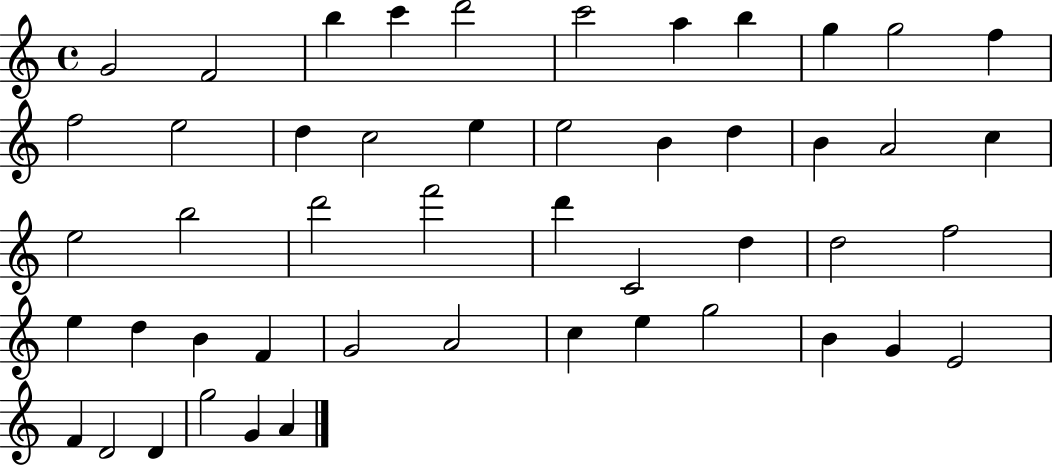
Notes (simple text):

G4/h F4/h B5/q C6/q D6/h C6/h A5/q B5/q G5/q G5/h F5/q F5/h E5/h D5/q C5/h E5/q E5/h B4/q D5/q B4/q A4/h C5/q E5/h B5/h D6/h F6/h D6/q C4/h D5/q D5/h F5/h E5/q D5/q B4/q F4/q G4/h A4/h C5/q E5/q G5/h B4/q G4/q E4/h F4/q D4/h D4/q G5/h G4/q A4/q